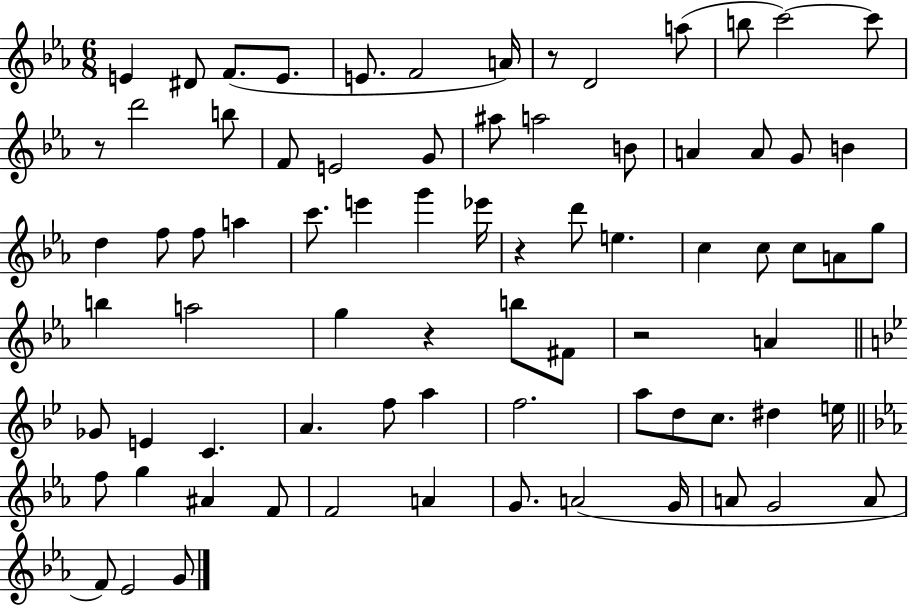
X:1
T:
M:6/8
L:1/8
K:Eb
=E2 ^D (F3/2 =E3/2 | =E3/2 F4 =A/2) | z D4 (=a | =b c'4-) c' |
z d'4 =b | F =E4 G | ^a =a4 =B | =A2 =A G =B2 |
d2 f f =a2 | c'3/2 =e'2 g'2 _e'/2 | z2 d' =e3 | c2 c c =A g |
=b2 =a4 | g2 z2 =b ^F | z4 =A2 ||
K:Gm
_G =E2 C3 | A3 f a2 | f6 | a d c3/2 ^d2 =e/2 ||
K:Eb
f g2 ^A2 F | F4 =A2 | G3/2 (=A4 G/2 | =A G4 =A |
F) E4 G |]